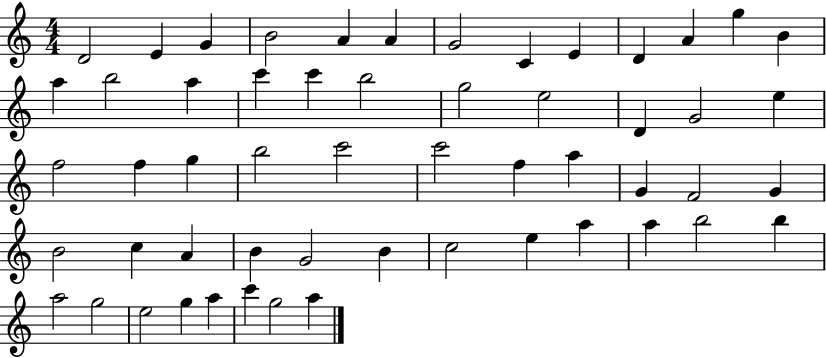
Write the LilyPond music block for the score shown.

{
  \clef treble
  \numericTimeSignature
  \time 4/4
  \key c \major
  d'2 e'4 g'4 | b'2 a'4 a'4 | g'2 c'4 e'4 | d'4 a'4 g''4 b'4 | \break a''4 b''2 a''4 | c'''4 c'''4 b''2 | g''2 e''2 | d'4 g'2 e''4 | \break f''2 f''4 g''4 | b''2 c'''2 | c'''2 f''4 a''4 | g'4 f'2 g'4 | \break b'2 c''4 a'4 | b'4 g'2 b'4 | c''2 e''4 a''4 | a''4 b''2 b''4 | \break a''2 g''2 | e''2 g''4 a''4 | c'''4 g''2 a''4 | \bar "|."
}